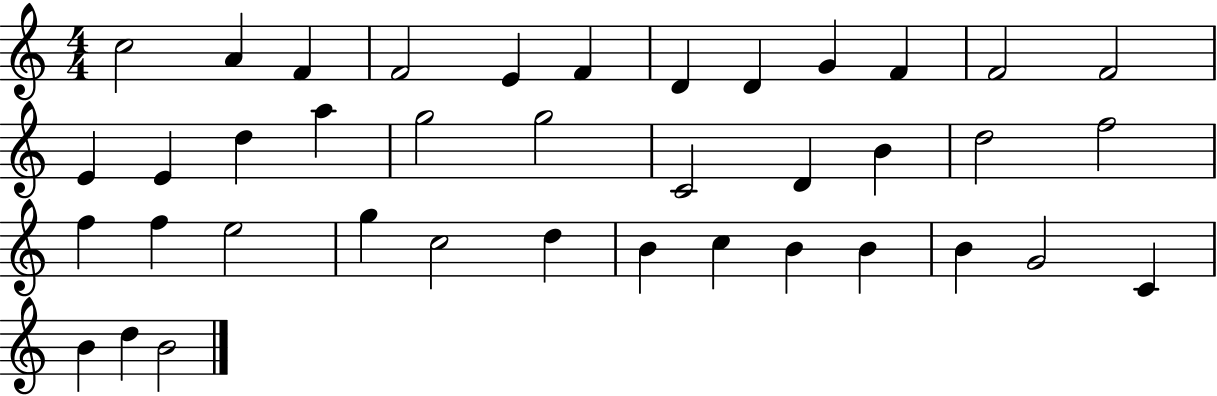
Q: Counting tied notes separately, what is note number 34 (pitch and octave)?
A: B4